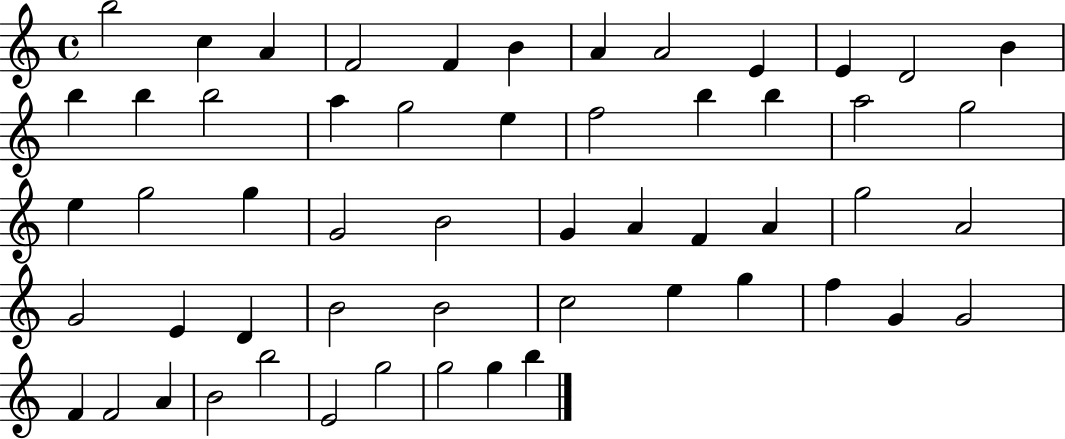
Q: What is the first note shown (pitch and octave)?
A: B5